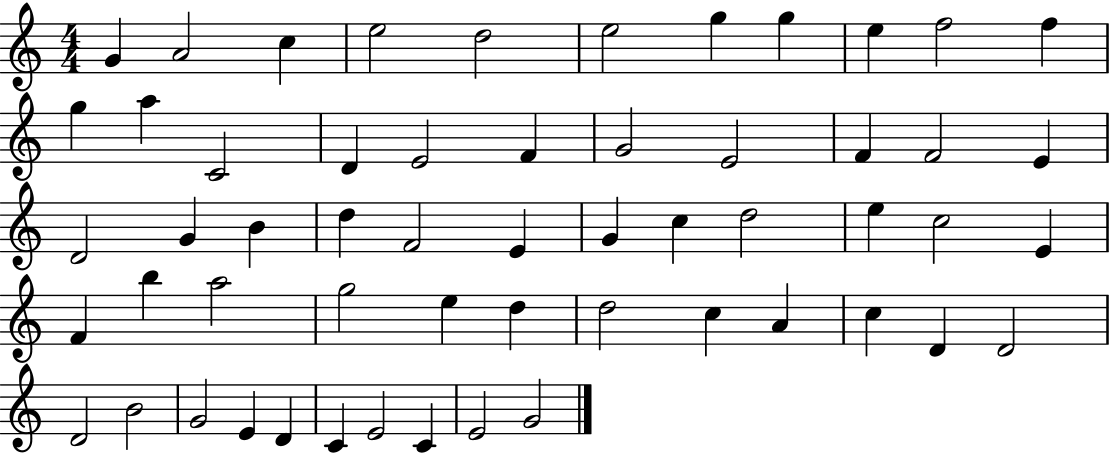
G4/q A4/h C5/q E5/h D5/h E5/h G5/q G5/q E5/q F5/h F5/q G5/q A5/q C4/h D4/q E4/h F4/q G4/h E4/h F4/q F4/h E4/q D4/h G4/q B4/q D5/q F4/h E4/q G4/q C5/q D5/h E5/q C5/h E4/q F4/q B5/q A5/h G5/h E5/q D5/q D5/h C5/q A4/q C5/q D4/q D4/h D4/h B4/h G4/h E4/q D4/q C4/q E4/h C4/q E4/h G4/h